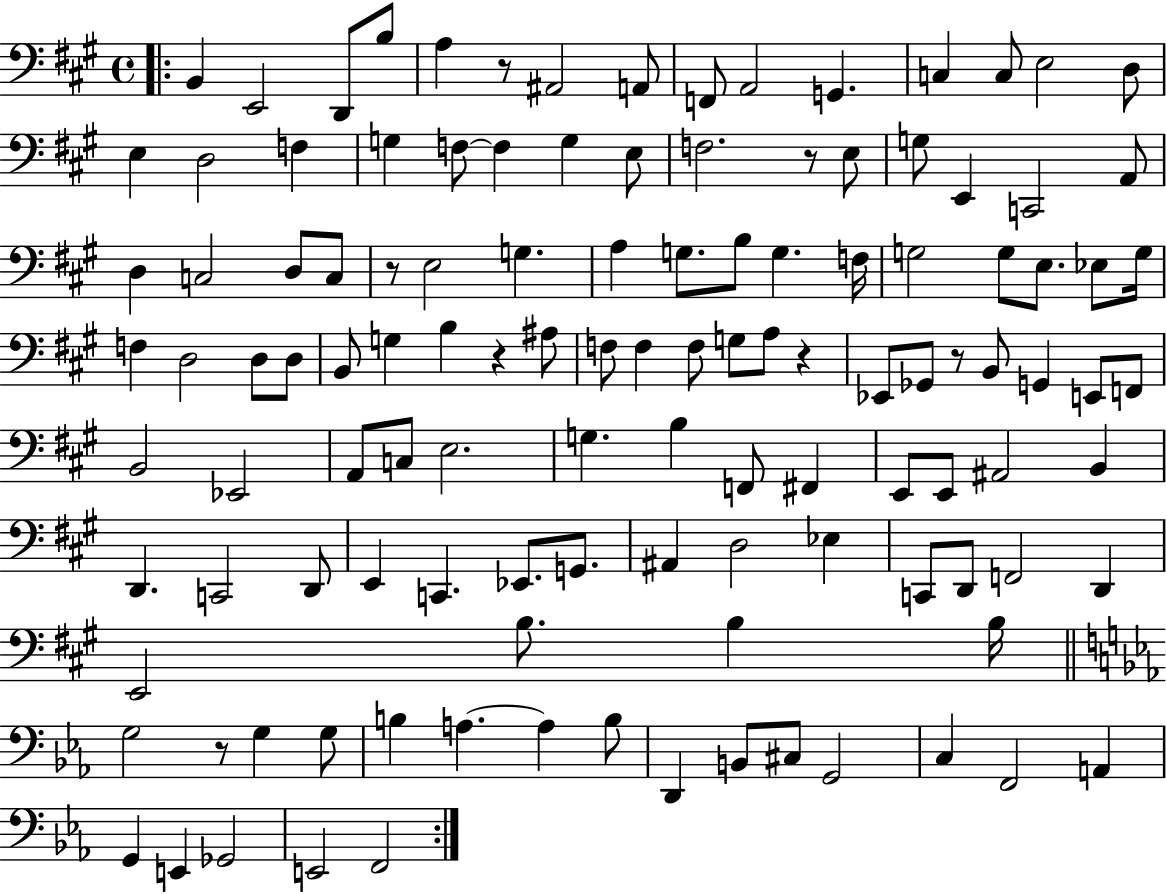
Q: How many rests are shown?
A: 7